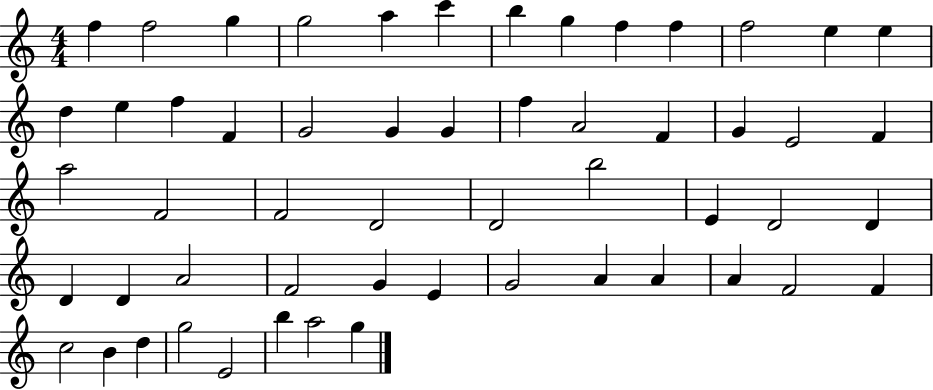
{
  \clef treble
  \numericTimeSignature
  \time 4/4
  \key c \major
  f''4 f''2 g''4 | g''2 a''4 c'''4 | b''4 g''4 f''4 f''4 | f''2 e''4 e''4 | \break d''4 e''4 f''4 f'4 | g'2 g'4 g'4 | f''4 a'2 f'4 | g'4 e'2 f'4 | \break a''2 f'2 | f'2 d'2 | d'2 b''2 | e'4 d'2 d'4 | \break d'4 d'4 a'2 | f'2 g'4 e'4 | g'2 a'4 a'4 | a'4 f'2 f'4 | \break c''2 b'4 d''4 | g''2 e'2 | b''4 a''2 g''4 | \bar "|."
}